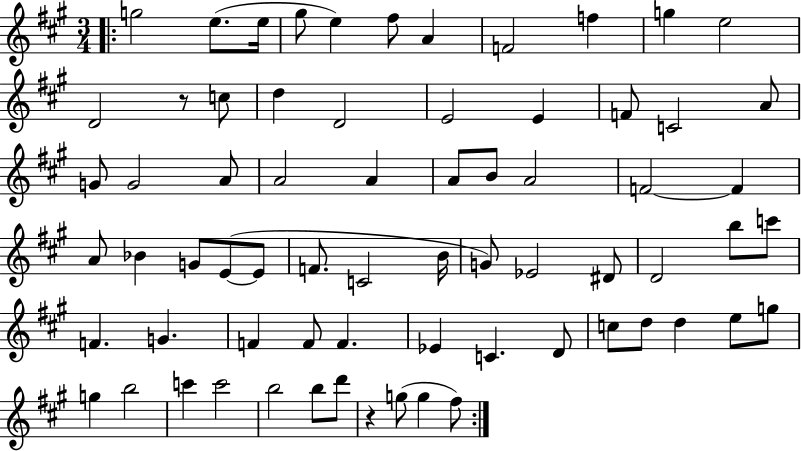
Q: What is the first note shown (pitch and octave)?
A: G5